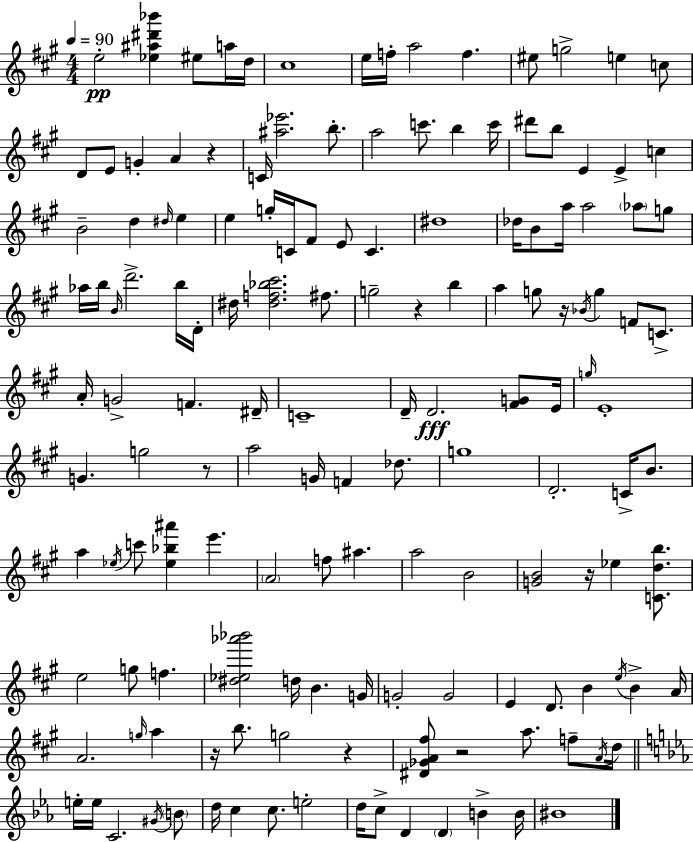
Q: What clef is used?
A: treble